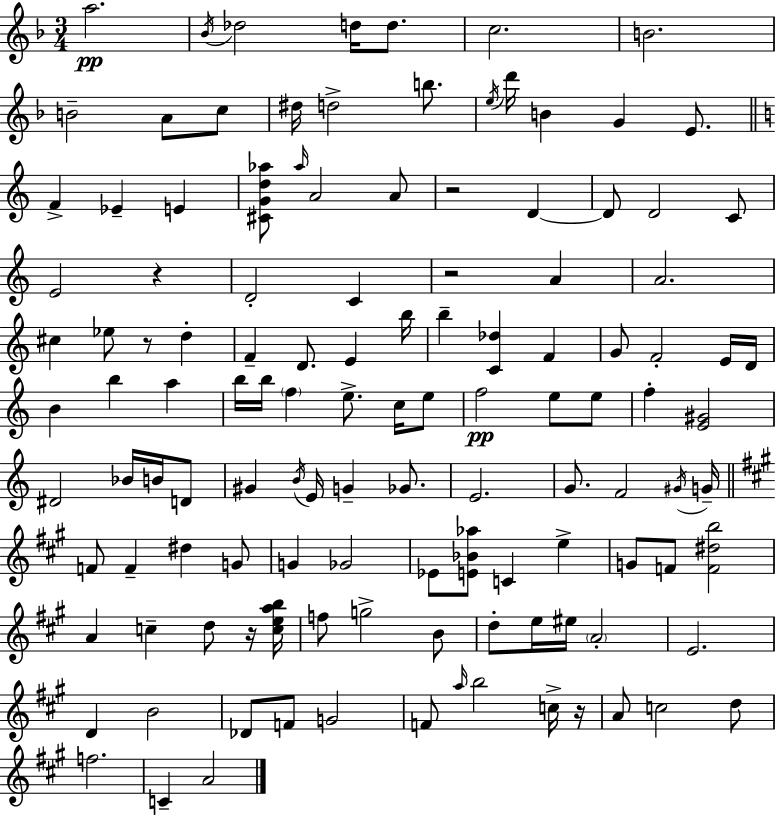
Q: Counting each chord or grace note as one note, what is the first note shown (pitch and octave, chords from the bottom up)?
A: A5